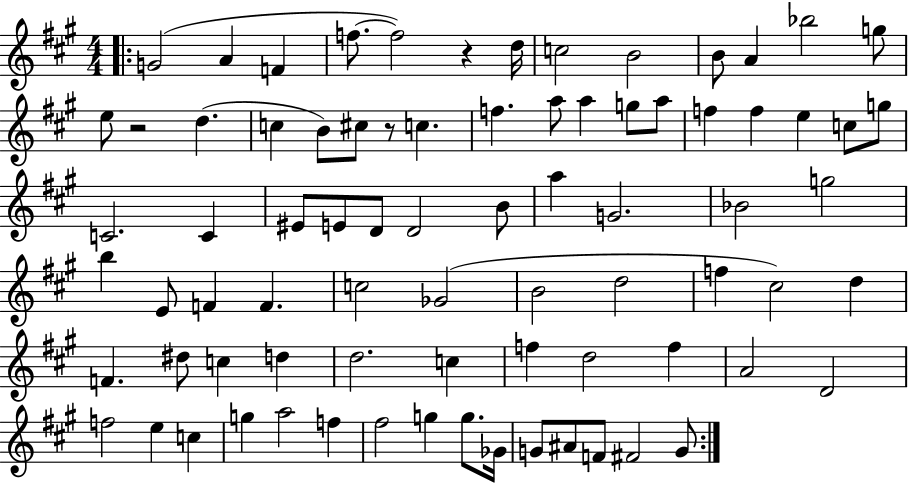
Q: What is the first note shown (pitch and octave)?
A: G4